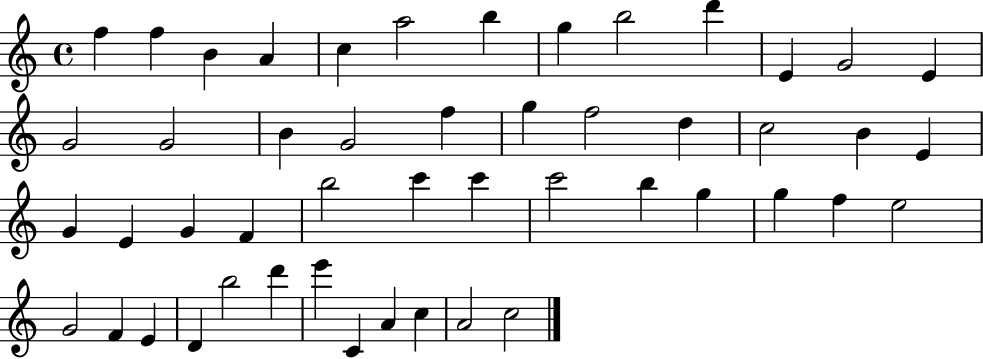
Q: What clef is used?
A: treble